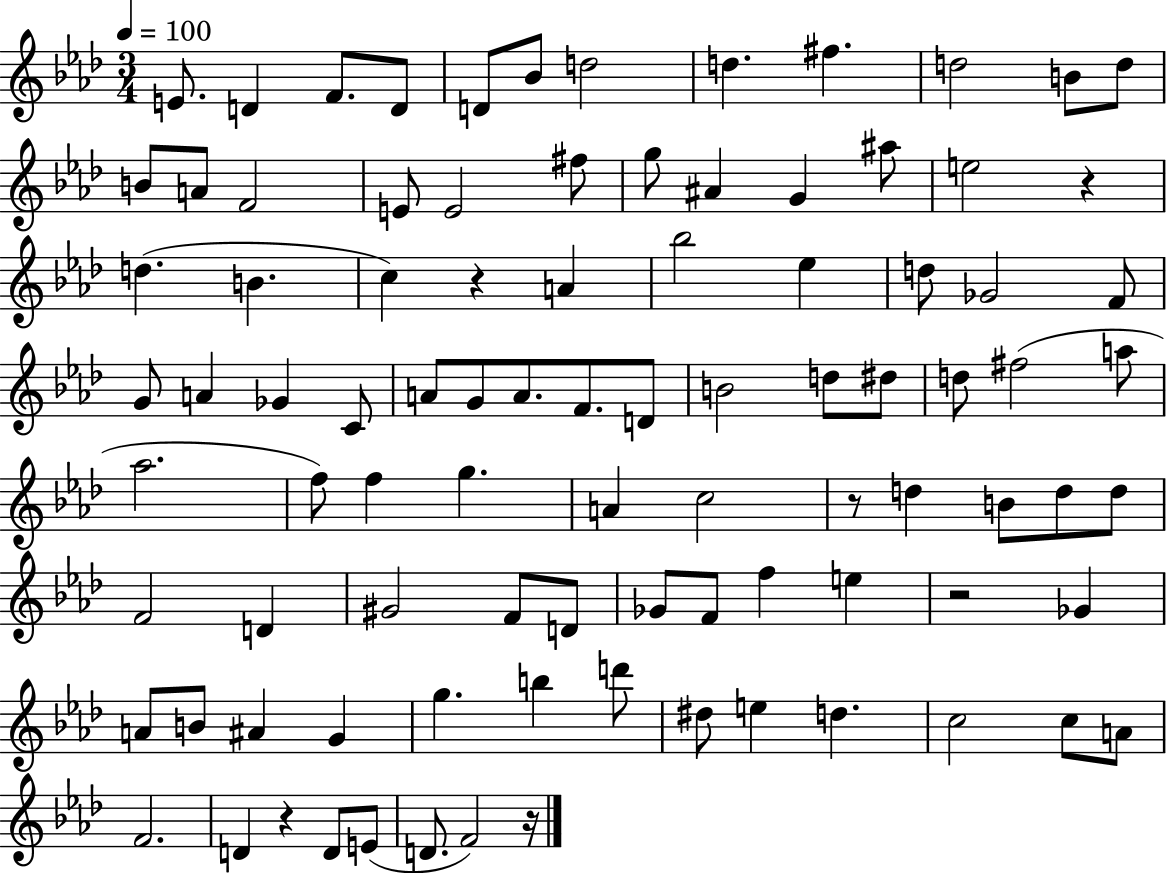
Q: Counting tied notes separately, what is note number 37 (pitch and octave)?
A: A4